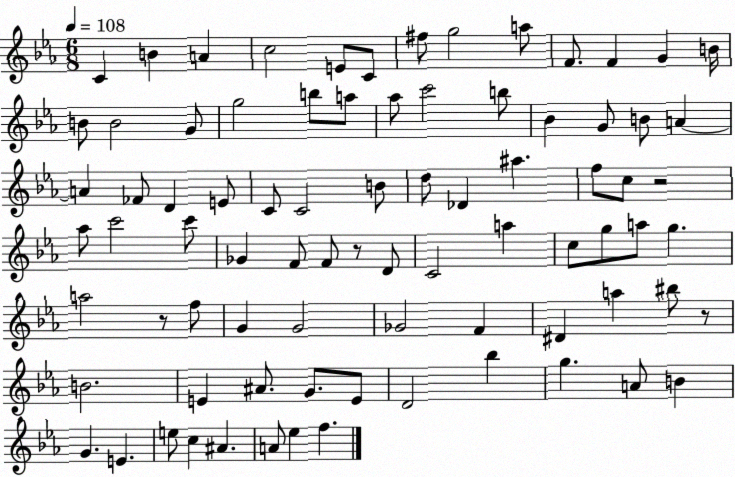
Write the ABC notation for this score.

X:1
T:
M:6/8
L:1/8
Q:1/4=108
K:Eb
C2 =B2 =A2 | c4 =E C | ^f g4 =a | F3/2 F2 G2 =B/2 |
=B =B4 G | g4 =b =a | a c'4 =b | B2 G =B =A2- |
=A2 _F D2 =E | C C4 =B | d _D2 ^a3 | f c z4 |
a c'4 c' | _G2 F F z D | C4 =a2 | c g =a g3 |
=a4 z f | G2 G4 | _G4 F2 | ^D2 =a2 ^b z |
=B6 | =E2 ^A3/2 G3/2 =E | D4 b2 | g3 =A =B2 |
G3 =E3 | =e c2 ^A3 | =A e2 f3 |]